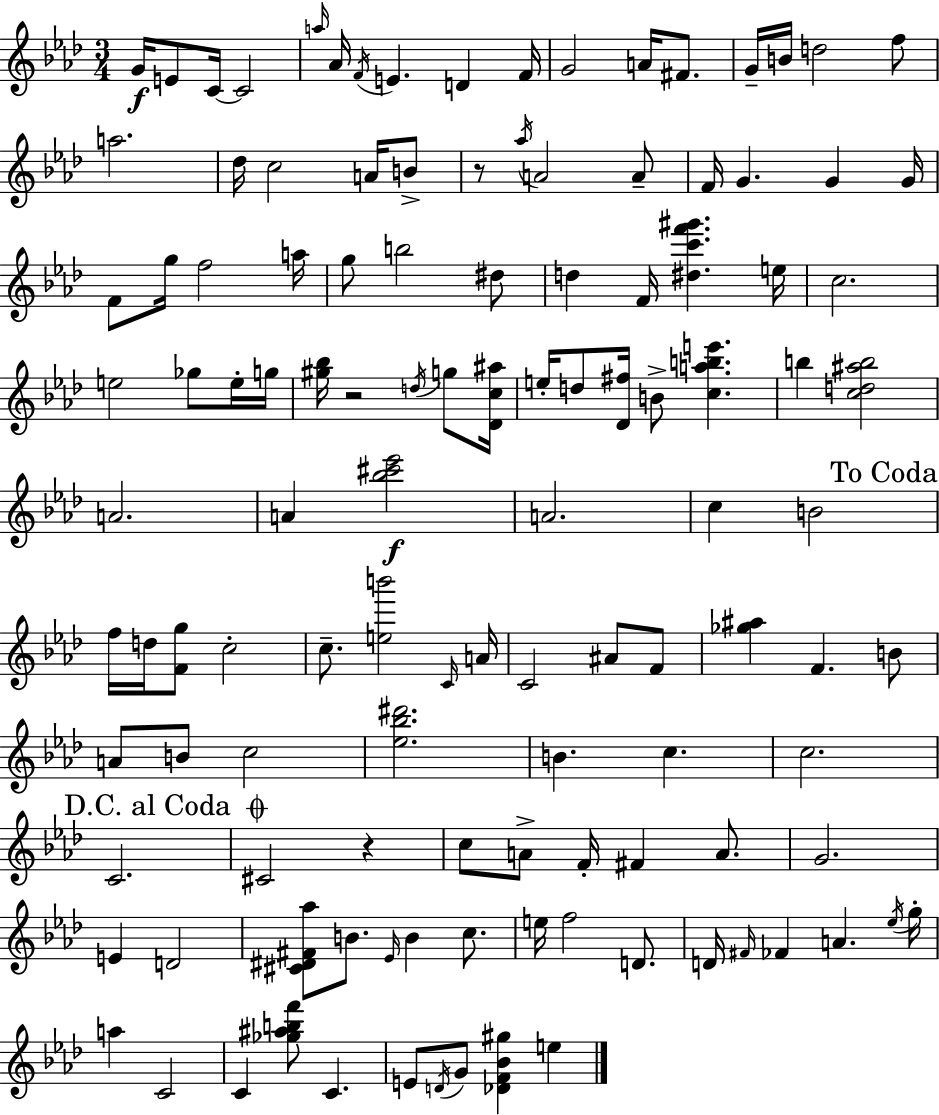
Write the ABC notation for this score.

X:1
T:
M:3/4
L:1/8
K:Fm
!f!G/2 =E C/2- C4 | {=a/2} _A/2 {/F/2} =E3 =D2 F/2 | G4 =A/2 ^F3/2 | !tenuto!G/2 =B/2 =d4 f |
=a6 | d/2 c4 =A/2 !accent!=B | z {/a/2} =A4 !tenuto!=A | F/2 G3 G2 G/2 |
F g/2 f4 =a/2 | g =b4 ^d | =d2 F/2 [^dc'f'^g']3 =e/2 | c6 |
=e4 _g .=e/2 =g/2 | [^gb]/2 z4 {/=d/2} =g [_Dc^a]/2 | .=e/2 =d [_D^f]/2 !accent!=B [c=a=b=e']3 | =b2 [c=d^a=b]4 |
=A6 | =A2 !f![b^c'e']4 | =A6 | c2 =B4 "^To Coda"|
f/2 =d/2 [Fg] .c4 | !tenuto!c3/2 [=e=b']4 {C/2} =A/2 | C4 ^A F | [_g^a]2 F3 =B |
=A =B c4 | [eb^d']6 | =B3 c3 | c6 |
C6 "^D.C. al Coda"| !coda!^C4 z2 | c !accent!=A .F/2 ^F2 =A3/2 | G6 |
=E2 =D4 | [^C^D^Fa] =B3/2 {E/2} =B2 =c3/2 | =e/2 f4 =D3/2 | =D/2 {^F/2} _F2 =A3 {/e/2} .g/2 |
=a2 C4 | C2 [_g^a=bf'] C3 | =E {/=D/2} G [_DFB^g]2 =e2 |]